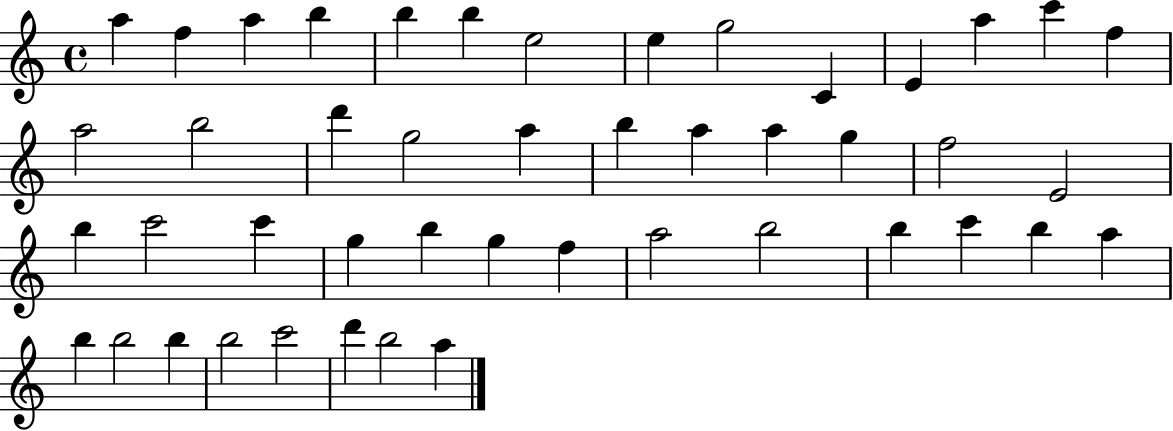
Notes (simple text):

A5/q F5/q A5/q B5/q B5/q B5/q E5/h E5/q G5/h C4/q E4/q A5/q C6/q F5/q A5/h B5/h D6/q G5/h A5/q B5/q A5/q A5/q G5/q F5/h E4/h B5/q C6/h C6/q G5/q B5/q G5/q F5/q A5/h B5/h B5/q C6/q B5/q A5/q B5/q B5/h B5/q B5/h C6/h D6/q B5/h A5/q